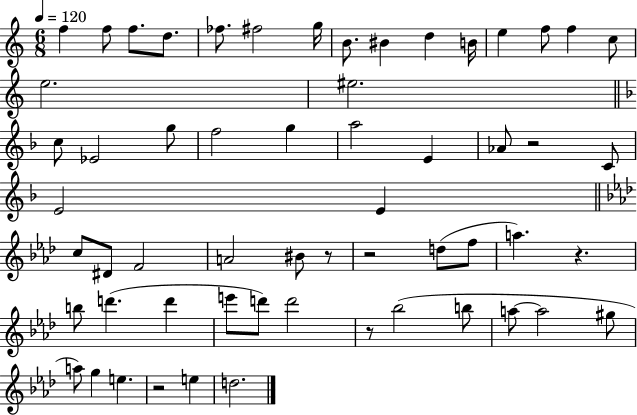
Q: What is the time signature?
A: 6/8